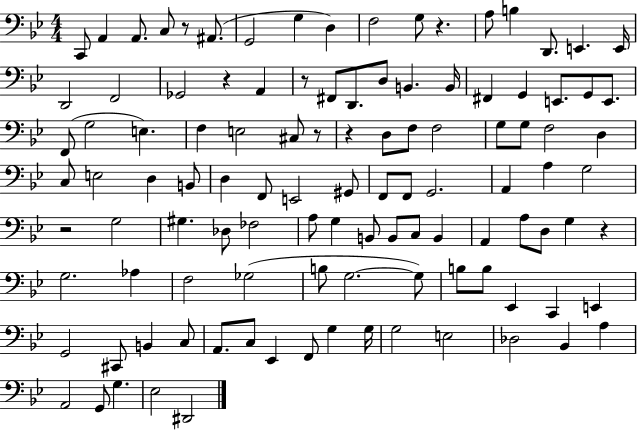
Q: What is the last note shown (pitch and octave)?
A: D#2